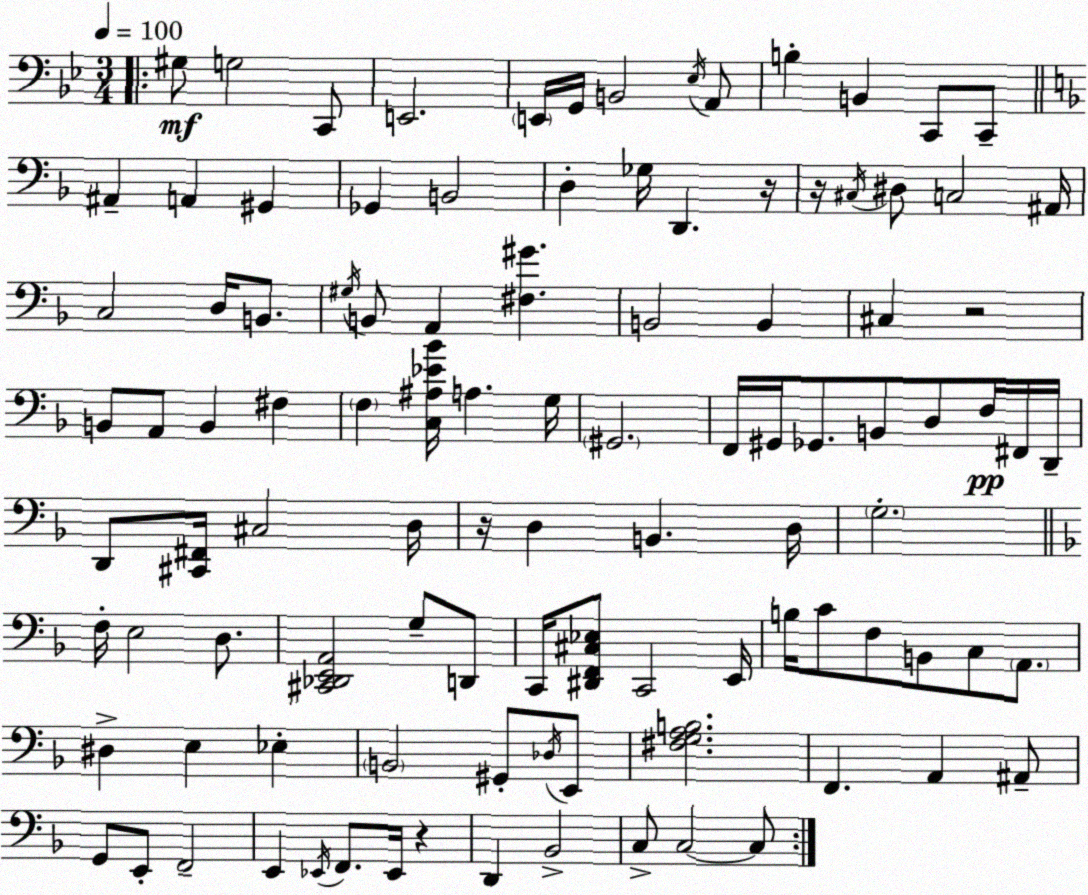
X:1
T:
M:3/4
L:1/8
Q:1/4=100
K:Gm clef=bass
|: !mf!^G, =G,4 C,, | =E,,6 | =E,,/2 G,,/2 =B,,4 {/_E,/2} A,, | .=B,2 =B,,2 C,, !tenuto!C,, ||
K:F clef=bass
!tenuto!^A,,2 =A,,2 ^G,,2 | _G,,2 =B,,4 | .D,2 _G,/2 D,,3 z/2 | z/2 {/^C,/2} ^D, =C,4 ^A,,/2 |
C,4 D,/2 =B,,3/2 | {/^G,/2} =B,, A,,2 [^F,^G]3 | =B,,4 =B,,2 | ^C,2 z4 |
=B,, A,, =B,,2 ^F,2 | F,2 [C,^A,_EB]/2 =A,3 G,/2 | ^G,,6 | F,,/2 ^G,,/2 _G,,3/2 =B,, D, !pp!F,/2 ^F,,/2 !tenuto!D,,/2 |
D,, [^C,,^F,,]/2 ^C,4 D,/2 | z/2 D,2 =B,,3 D,/2 | .G,6 ||
K:Dm clef=bass
.F,/2 E,4 D,3/2 | [^C,,_D,,E,,A,,]4 !tenuto!G, =D,, | C,,/2 [^D,,F,,^C,_E,] =C,,4 =E,,/2 | =B,/2 C F, =B,, C, A,,3/2 |
!accent!^D,2 E,2 ._E,2 | =B,,4 .^G,, {/_D,/2} E,, | [^F,G,A,=B,]6 | F,,3 A,,2 !tenuto!^A,, |
G,, .E,, !tenuto!F,,4 | E,,2 {/_E,,/2} F,,3/2 _E,,/2 z2 | D,,2 !accent!B,,4 | !accent!C, C,4- C, :|